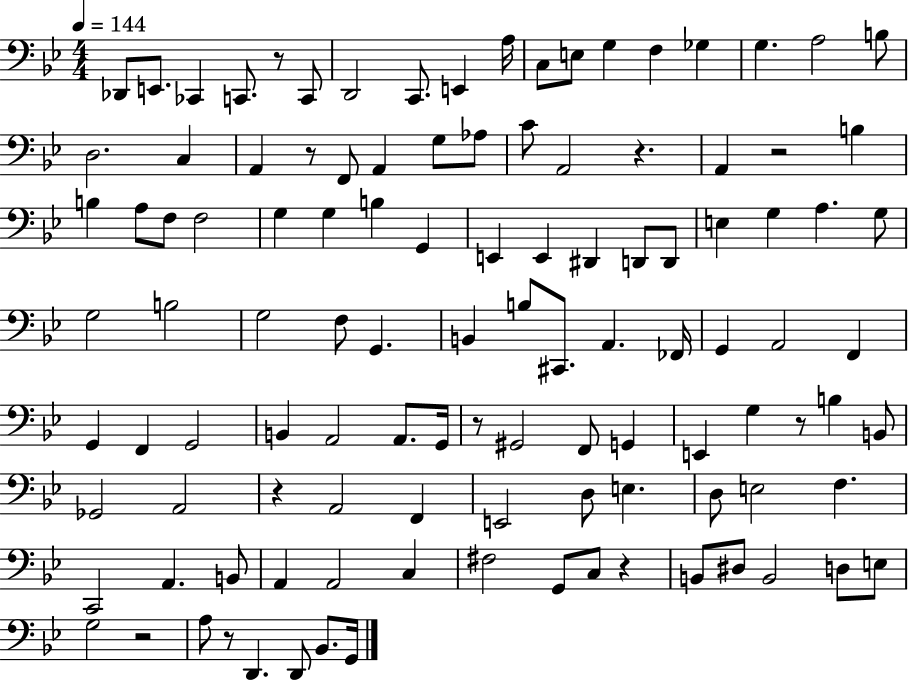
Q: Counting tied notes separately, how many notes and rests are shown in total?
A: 112